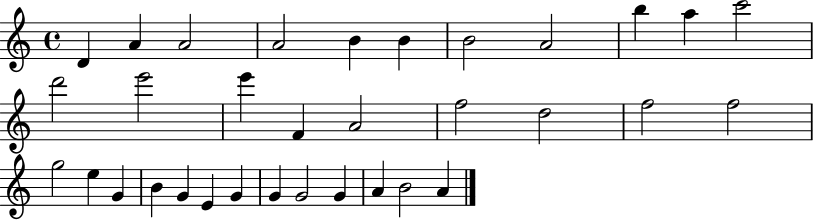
D4/q A4/q A4/h A4/h B4/q B4/q B4/h A4/h B5/q A5/q C6/h D6/h E6/h E6/q F4/q A4/h F5/h D5/h F5/h F5/h G5/h E5/q G4/q B4/q G4/q E4/q G4/q G4/q G4/h G4/q A4/q B4/h A4/q